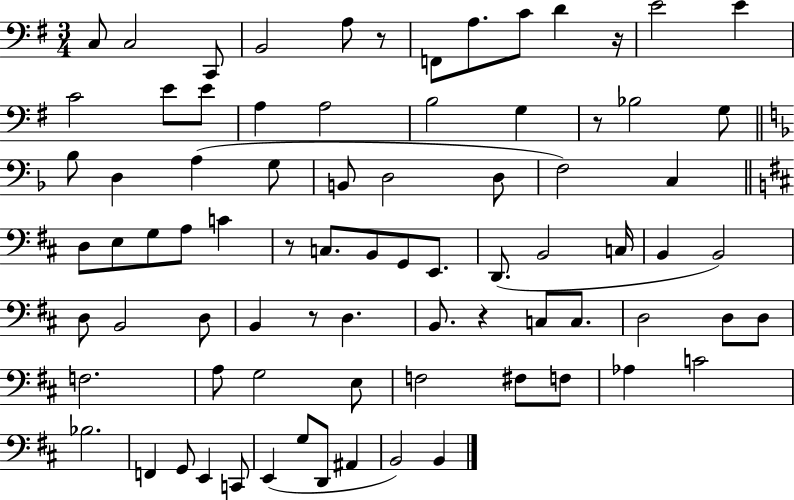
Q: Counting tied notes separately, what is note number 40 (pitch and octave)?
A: B2